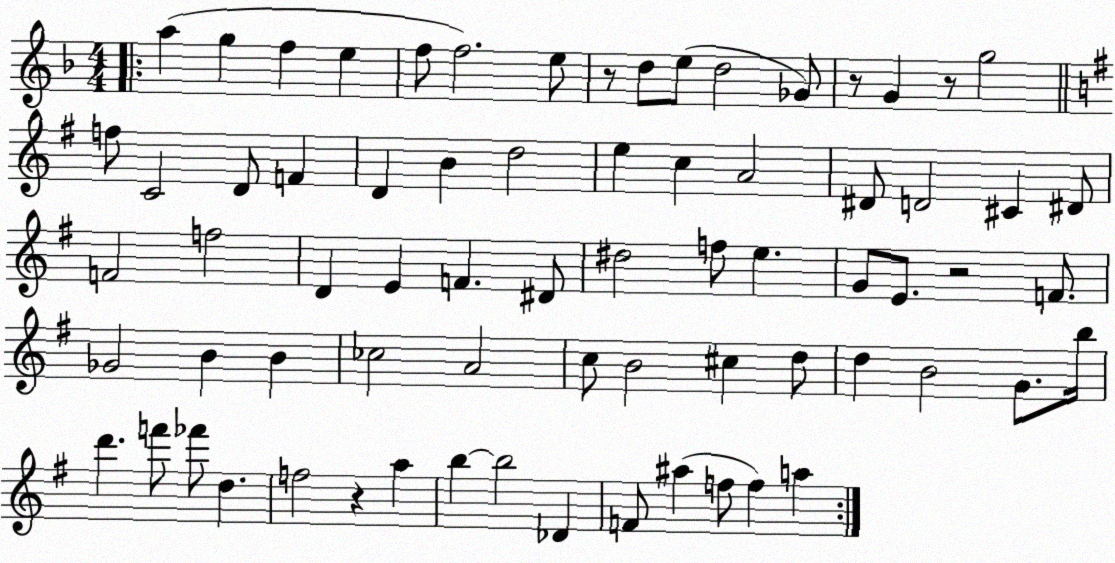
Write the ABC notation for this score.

X:1
T:
M:4/4
L:1/8
K:F
|: (a2 g2 f2 e2 | f f6) e | z d (e d4 _G) | z G2 z g4 ||
K:Em
=f C4 D =F2 | D2 B2 d4 | e2 c2 A4 | ^D =D4 ^C2 ^D |
=F4 =f4 | D2 E2 =F3 ^D | ^d4 =f e3 | G E3/2 z4 =F3/2 |
_G4 B2 B2 | _c4 A4 | c B4 ^c2 d | d2 B4 G3/2 b/2 |
d'3 =f' _f' d3 | =f4 z2 a2 | b2- b4 _D2 | =F (^a2 =f =f2) =a2 :|